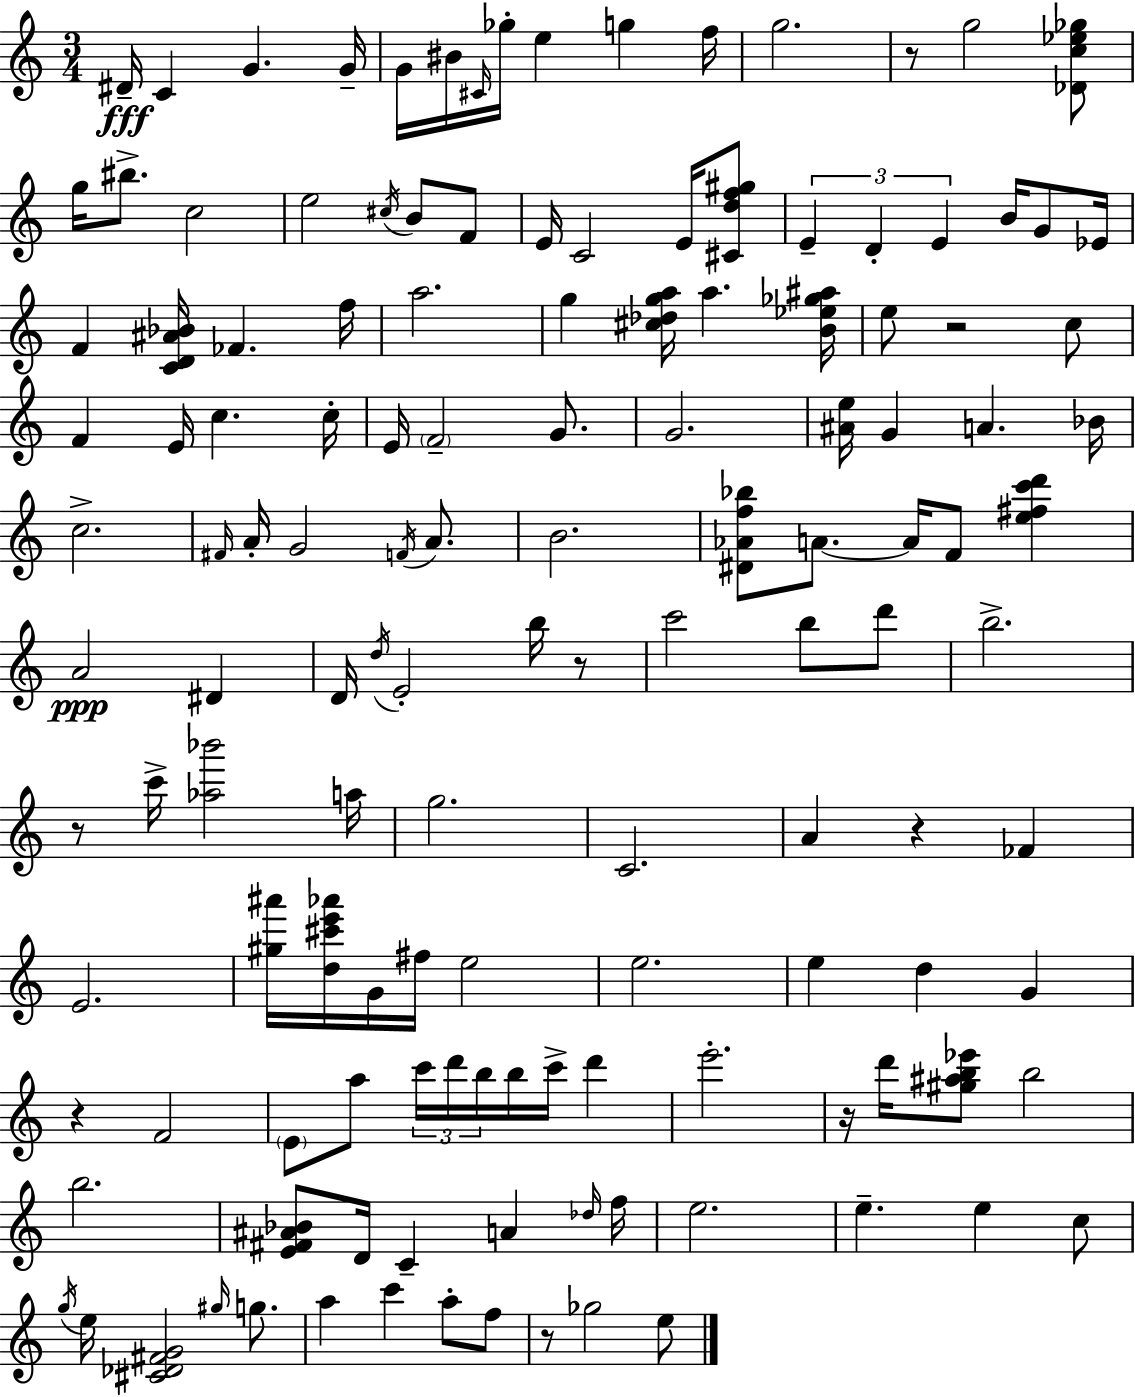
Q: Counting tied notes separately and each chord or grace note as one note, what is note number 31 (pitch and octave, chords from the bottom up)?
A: Eb4